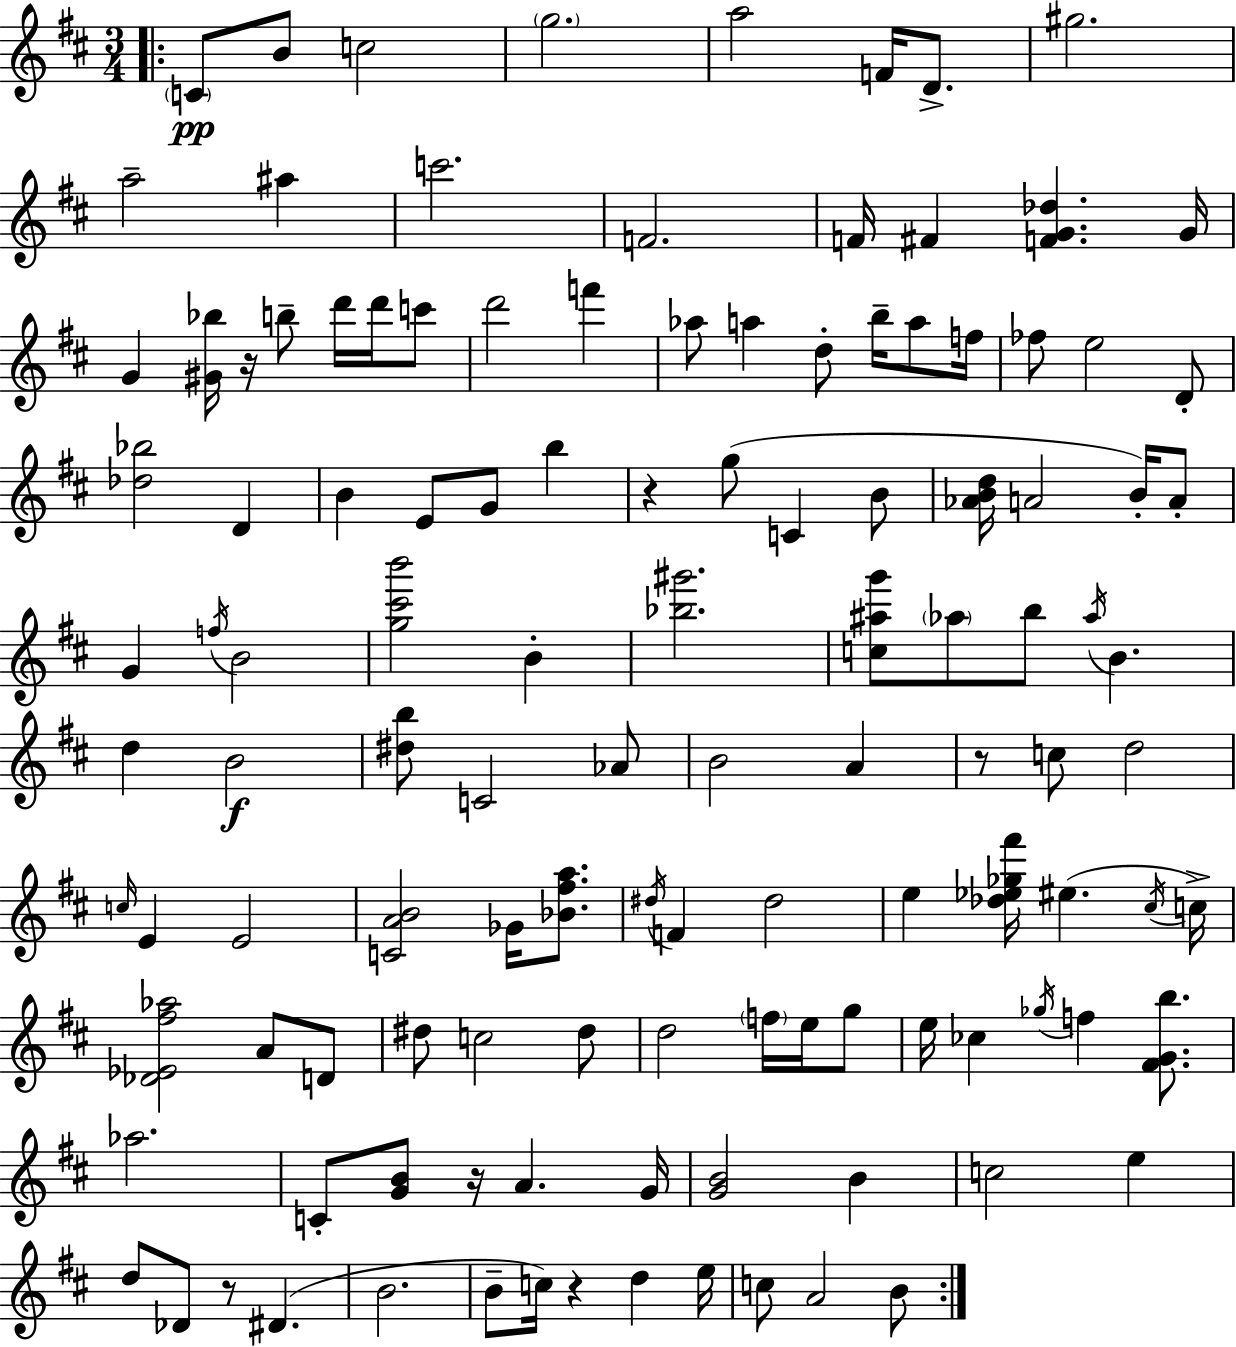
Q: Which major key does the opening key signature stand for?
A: D major